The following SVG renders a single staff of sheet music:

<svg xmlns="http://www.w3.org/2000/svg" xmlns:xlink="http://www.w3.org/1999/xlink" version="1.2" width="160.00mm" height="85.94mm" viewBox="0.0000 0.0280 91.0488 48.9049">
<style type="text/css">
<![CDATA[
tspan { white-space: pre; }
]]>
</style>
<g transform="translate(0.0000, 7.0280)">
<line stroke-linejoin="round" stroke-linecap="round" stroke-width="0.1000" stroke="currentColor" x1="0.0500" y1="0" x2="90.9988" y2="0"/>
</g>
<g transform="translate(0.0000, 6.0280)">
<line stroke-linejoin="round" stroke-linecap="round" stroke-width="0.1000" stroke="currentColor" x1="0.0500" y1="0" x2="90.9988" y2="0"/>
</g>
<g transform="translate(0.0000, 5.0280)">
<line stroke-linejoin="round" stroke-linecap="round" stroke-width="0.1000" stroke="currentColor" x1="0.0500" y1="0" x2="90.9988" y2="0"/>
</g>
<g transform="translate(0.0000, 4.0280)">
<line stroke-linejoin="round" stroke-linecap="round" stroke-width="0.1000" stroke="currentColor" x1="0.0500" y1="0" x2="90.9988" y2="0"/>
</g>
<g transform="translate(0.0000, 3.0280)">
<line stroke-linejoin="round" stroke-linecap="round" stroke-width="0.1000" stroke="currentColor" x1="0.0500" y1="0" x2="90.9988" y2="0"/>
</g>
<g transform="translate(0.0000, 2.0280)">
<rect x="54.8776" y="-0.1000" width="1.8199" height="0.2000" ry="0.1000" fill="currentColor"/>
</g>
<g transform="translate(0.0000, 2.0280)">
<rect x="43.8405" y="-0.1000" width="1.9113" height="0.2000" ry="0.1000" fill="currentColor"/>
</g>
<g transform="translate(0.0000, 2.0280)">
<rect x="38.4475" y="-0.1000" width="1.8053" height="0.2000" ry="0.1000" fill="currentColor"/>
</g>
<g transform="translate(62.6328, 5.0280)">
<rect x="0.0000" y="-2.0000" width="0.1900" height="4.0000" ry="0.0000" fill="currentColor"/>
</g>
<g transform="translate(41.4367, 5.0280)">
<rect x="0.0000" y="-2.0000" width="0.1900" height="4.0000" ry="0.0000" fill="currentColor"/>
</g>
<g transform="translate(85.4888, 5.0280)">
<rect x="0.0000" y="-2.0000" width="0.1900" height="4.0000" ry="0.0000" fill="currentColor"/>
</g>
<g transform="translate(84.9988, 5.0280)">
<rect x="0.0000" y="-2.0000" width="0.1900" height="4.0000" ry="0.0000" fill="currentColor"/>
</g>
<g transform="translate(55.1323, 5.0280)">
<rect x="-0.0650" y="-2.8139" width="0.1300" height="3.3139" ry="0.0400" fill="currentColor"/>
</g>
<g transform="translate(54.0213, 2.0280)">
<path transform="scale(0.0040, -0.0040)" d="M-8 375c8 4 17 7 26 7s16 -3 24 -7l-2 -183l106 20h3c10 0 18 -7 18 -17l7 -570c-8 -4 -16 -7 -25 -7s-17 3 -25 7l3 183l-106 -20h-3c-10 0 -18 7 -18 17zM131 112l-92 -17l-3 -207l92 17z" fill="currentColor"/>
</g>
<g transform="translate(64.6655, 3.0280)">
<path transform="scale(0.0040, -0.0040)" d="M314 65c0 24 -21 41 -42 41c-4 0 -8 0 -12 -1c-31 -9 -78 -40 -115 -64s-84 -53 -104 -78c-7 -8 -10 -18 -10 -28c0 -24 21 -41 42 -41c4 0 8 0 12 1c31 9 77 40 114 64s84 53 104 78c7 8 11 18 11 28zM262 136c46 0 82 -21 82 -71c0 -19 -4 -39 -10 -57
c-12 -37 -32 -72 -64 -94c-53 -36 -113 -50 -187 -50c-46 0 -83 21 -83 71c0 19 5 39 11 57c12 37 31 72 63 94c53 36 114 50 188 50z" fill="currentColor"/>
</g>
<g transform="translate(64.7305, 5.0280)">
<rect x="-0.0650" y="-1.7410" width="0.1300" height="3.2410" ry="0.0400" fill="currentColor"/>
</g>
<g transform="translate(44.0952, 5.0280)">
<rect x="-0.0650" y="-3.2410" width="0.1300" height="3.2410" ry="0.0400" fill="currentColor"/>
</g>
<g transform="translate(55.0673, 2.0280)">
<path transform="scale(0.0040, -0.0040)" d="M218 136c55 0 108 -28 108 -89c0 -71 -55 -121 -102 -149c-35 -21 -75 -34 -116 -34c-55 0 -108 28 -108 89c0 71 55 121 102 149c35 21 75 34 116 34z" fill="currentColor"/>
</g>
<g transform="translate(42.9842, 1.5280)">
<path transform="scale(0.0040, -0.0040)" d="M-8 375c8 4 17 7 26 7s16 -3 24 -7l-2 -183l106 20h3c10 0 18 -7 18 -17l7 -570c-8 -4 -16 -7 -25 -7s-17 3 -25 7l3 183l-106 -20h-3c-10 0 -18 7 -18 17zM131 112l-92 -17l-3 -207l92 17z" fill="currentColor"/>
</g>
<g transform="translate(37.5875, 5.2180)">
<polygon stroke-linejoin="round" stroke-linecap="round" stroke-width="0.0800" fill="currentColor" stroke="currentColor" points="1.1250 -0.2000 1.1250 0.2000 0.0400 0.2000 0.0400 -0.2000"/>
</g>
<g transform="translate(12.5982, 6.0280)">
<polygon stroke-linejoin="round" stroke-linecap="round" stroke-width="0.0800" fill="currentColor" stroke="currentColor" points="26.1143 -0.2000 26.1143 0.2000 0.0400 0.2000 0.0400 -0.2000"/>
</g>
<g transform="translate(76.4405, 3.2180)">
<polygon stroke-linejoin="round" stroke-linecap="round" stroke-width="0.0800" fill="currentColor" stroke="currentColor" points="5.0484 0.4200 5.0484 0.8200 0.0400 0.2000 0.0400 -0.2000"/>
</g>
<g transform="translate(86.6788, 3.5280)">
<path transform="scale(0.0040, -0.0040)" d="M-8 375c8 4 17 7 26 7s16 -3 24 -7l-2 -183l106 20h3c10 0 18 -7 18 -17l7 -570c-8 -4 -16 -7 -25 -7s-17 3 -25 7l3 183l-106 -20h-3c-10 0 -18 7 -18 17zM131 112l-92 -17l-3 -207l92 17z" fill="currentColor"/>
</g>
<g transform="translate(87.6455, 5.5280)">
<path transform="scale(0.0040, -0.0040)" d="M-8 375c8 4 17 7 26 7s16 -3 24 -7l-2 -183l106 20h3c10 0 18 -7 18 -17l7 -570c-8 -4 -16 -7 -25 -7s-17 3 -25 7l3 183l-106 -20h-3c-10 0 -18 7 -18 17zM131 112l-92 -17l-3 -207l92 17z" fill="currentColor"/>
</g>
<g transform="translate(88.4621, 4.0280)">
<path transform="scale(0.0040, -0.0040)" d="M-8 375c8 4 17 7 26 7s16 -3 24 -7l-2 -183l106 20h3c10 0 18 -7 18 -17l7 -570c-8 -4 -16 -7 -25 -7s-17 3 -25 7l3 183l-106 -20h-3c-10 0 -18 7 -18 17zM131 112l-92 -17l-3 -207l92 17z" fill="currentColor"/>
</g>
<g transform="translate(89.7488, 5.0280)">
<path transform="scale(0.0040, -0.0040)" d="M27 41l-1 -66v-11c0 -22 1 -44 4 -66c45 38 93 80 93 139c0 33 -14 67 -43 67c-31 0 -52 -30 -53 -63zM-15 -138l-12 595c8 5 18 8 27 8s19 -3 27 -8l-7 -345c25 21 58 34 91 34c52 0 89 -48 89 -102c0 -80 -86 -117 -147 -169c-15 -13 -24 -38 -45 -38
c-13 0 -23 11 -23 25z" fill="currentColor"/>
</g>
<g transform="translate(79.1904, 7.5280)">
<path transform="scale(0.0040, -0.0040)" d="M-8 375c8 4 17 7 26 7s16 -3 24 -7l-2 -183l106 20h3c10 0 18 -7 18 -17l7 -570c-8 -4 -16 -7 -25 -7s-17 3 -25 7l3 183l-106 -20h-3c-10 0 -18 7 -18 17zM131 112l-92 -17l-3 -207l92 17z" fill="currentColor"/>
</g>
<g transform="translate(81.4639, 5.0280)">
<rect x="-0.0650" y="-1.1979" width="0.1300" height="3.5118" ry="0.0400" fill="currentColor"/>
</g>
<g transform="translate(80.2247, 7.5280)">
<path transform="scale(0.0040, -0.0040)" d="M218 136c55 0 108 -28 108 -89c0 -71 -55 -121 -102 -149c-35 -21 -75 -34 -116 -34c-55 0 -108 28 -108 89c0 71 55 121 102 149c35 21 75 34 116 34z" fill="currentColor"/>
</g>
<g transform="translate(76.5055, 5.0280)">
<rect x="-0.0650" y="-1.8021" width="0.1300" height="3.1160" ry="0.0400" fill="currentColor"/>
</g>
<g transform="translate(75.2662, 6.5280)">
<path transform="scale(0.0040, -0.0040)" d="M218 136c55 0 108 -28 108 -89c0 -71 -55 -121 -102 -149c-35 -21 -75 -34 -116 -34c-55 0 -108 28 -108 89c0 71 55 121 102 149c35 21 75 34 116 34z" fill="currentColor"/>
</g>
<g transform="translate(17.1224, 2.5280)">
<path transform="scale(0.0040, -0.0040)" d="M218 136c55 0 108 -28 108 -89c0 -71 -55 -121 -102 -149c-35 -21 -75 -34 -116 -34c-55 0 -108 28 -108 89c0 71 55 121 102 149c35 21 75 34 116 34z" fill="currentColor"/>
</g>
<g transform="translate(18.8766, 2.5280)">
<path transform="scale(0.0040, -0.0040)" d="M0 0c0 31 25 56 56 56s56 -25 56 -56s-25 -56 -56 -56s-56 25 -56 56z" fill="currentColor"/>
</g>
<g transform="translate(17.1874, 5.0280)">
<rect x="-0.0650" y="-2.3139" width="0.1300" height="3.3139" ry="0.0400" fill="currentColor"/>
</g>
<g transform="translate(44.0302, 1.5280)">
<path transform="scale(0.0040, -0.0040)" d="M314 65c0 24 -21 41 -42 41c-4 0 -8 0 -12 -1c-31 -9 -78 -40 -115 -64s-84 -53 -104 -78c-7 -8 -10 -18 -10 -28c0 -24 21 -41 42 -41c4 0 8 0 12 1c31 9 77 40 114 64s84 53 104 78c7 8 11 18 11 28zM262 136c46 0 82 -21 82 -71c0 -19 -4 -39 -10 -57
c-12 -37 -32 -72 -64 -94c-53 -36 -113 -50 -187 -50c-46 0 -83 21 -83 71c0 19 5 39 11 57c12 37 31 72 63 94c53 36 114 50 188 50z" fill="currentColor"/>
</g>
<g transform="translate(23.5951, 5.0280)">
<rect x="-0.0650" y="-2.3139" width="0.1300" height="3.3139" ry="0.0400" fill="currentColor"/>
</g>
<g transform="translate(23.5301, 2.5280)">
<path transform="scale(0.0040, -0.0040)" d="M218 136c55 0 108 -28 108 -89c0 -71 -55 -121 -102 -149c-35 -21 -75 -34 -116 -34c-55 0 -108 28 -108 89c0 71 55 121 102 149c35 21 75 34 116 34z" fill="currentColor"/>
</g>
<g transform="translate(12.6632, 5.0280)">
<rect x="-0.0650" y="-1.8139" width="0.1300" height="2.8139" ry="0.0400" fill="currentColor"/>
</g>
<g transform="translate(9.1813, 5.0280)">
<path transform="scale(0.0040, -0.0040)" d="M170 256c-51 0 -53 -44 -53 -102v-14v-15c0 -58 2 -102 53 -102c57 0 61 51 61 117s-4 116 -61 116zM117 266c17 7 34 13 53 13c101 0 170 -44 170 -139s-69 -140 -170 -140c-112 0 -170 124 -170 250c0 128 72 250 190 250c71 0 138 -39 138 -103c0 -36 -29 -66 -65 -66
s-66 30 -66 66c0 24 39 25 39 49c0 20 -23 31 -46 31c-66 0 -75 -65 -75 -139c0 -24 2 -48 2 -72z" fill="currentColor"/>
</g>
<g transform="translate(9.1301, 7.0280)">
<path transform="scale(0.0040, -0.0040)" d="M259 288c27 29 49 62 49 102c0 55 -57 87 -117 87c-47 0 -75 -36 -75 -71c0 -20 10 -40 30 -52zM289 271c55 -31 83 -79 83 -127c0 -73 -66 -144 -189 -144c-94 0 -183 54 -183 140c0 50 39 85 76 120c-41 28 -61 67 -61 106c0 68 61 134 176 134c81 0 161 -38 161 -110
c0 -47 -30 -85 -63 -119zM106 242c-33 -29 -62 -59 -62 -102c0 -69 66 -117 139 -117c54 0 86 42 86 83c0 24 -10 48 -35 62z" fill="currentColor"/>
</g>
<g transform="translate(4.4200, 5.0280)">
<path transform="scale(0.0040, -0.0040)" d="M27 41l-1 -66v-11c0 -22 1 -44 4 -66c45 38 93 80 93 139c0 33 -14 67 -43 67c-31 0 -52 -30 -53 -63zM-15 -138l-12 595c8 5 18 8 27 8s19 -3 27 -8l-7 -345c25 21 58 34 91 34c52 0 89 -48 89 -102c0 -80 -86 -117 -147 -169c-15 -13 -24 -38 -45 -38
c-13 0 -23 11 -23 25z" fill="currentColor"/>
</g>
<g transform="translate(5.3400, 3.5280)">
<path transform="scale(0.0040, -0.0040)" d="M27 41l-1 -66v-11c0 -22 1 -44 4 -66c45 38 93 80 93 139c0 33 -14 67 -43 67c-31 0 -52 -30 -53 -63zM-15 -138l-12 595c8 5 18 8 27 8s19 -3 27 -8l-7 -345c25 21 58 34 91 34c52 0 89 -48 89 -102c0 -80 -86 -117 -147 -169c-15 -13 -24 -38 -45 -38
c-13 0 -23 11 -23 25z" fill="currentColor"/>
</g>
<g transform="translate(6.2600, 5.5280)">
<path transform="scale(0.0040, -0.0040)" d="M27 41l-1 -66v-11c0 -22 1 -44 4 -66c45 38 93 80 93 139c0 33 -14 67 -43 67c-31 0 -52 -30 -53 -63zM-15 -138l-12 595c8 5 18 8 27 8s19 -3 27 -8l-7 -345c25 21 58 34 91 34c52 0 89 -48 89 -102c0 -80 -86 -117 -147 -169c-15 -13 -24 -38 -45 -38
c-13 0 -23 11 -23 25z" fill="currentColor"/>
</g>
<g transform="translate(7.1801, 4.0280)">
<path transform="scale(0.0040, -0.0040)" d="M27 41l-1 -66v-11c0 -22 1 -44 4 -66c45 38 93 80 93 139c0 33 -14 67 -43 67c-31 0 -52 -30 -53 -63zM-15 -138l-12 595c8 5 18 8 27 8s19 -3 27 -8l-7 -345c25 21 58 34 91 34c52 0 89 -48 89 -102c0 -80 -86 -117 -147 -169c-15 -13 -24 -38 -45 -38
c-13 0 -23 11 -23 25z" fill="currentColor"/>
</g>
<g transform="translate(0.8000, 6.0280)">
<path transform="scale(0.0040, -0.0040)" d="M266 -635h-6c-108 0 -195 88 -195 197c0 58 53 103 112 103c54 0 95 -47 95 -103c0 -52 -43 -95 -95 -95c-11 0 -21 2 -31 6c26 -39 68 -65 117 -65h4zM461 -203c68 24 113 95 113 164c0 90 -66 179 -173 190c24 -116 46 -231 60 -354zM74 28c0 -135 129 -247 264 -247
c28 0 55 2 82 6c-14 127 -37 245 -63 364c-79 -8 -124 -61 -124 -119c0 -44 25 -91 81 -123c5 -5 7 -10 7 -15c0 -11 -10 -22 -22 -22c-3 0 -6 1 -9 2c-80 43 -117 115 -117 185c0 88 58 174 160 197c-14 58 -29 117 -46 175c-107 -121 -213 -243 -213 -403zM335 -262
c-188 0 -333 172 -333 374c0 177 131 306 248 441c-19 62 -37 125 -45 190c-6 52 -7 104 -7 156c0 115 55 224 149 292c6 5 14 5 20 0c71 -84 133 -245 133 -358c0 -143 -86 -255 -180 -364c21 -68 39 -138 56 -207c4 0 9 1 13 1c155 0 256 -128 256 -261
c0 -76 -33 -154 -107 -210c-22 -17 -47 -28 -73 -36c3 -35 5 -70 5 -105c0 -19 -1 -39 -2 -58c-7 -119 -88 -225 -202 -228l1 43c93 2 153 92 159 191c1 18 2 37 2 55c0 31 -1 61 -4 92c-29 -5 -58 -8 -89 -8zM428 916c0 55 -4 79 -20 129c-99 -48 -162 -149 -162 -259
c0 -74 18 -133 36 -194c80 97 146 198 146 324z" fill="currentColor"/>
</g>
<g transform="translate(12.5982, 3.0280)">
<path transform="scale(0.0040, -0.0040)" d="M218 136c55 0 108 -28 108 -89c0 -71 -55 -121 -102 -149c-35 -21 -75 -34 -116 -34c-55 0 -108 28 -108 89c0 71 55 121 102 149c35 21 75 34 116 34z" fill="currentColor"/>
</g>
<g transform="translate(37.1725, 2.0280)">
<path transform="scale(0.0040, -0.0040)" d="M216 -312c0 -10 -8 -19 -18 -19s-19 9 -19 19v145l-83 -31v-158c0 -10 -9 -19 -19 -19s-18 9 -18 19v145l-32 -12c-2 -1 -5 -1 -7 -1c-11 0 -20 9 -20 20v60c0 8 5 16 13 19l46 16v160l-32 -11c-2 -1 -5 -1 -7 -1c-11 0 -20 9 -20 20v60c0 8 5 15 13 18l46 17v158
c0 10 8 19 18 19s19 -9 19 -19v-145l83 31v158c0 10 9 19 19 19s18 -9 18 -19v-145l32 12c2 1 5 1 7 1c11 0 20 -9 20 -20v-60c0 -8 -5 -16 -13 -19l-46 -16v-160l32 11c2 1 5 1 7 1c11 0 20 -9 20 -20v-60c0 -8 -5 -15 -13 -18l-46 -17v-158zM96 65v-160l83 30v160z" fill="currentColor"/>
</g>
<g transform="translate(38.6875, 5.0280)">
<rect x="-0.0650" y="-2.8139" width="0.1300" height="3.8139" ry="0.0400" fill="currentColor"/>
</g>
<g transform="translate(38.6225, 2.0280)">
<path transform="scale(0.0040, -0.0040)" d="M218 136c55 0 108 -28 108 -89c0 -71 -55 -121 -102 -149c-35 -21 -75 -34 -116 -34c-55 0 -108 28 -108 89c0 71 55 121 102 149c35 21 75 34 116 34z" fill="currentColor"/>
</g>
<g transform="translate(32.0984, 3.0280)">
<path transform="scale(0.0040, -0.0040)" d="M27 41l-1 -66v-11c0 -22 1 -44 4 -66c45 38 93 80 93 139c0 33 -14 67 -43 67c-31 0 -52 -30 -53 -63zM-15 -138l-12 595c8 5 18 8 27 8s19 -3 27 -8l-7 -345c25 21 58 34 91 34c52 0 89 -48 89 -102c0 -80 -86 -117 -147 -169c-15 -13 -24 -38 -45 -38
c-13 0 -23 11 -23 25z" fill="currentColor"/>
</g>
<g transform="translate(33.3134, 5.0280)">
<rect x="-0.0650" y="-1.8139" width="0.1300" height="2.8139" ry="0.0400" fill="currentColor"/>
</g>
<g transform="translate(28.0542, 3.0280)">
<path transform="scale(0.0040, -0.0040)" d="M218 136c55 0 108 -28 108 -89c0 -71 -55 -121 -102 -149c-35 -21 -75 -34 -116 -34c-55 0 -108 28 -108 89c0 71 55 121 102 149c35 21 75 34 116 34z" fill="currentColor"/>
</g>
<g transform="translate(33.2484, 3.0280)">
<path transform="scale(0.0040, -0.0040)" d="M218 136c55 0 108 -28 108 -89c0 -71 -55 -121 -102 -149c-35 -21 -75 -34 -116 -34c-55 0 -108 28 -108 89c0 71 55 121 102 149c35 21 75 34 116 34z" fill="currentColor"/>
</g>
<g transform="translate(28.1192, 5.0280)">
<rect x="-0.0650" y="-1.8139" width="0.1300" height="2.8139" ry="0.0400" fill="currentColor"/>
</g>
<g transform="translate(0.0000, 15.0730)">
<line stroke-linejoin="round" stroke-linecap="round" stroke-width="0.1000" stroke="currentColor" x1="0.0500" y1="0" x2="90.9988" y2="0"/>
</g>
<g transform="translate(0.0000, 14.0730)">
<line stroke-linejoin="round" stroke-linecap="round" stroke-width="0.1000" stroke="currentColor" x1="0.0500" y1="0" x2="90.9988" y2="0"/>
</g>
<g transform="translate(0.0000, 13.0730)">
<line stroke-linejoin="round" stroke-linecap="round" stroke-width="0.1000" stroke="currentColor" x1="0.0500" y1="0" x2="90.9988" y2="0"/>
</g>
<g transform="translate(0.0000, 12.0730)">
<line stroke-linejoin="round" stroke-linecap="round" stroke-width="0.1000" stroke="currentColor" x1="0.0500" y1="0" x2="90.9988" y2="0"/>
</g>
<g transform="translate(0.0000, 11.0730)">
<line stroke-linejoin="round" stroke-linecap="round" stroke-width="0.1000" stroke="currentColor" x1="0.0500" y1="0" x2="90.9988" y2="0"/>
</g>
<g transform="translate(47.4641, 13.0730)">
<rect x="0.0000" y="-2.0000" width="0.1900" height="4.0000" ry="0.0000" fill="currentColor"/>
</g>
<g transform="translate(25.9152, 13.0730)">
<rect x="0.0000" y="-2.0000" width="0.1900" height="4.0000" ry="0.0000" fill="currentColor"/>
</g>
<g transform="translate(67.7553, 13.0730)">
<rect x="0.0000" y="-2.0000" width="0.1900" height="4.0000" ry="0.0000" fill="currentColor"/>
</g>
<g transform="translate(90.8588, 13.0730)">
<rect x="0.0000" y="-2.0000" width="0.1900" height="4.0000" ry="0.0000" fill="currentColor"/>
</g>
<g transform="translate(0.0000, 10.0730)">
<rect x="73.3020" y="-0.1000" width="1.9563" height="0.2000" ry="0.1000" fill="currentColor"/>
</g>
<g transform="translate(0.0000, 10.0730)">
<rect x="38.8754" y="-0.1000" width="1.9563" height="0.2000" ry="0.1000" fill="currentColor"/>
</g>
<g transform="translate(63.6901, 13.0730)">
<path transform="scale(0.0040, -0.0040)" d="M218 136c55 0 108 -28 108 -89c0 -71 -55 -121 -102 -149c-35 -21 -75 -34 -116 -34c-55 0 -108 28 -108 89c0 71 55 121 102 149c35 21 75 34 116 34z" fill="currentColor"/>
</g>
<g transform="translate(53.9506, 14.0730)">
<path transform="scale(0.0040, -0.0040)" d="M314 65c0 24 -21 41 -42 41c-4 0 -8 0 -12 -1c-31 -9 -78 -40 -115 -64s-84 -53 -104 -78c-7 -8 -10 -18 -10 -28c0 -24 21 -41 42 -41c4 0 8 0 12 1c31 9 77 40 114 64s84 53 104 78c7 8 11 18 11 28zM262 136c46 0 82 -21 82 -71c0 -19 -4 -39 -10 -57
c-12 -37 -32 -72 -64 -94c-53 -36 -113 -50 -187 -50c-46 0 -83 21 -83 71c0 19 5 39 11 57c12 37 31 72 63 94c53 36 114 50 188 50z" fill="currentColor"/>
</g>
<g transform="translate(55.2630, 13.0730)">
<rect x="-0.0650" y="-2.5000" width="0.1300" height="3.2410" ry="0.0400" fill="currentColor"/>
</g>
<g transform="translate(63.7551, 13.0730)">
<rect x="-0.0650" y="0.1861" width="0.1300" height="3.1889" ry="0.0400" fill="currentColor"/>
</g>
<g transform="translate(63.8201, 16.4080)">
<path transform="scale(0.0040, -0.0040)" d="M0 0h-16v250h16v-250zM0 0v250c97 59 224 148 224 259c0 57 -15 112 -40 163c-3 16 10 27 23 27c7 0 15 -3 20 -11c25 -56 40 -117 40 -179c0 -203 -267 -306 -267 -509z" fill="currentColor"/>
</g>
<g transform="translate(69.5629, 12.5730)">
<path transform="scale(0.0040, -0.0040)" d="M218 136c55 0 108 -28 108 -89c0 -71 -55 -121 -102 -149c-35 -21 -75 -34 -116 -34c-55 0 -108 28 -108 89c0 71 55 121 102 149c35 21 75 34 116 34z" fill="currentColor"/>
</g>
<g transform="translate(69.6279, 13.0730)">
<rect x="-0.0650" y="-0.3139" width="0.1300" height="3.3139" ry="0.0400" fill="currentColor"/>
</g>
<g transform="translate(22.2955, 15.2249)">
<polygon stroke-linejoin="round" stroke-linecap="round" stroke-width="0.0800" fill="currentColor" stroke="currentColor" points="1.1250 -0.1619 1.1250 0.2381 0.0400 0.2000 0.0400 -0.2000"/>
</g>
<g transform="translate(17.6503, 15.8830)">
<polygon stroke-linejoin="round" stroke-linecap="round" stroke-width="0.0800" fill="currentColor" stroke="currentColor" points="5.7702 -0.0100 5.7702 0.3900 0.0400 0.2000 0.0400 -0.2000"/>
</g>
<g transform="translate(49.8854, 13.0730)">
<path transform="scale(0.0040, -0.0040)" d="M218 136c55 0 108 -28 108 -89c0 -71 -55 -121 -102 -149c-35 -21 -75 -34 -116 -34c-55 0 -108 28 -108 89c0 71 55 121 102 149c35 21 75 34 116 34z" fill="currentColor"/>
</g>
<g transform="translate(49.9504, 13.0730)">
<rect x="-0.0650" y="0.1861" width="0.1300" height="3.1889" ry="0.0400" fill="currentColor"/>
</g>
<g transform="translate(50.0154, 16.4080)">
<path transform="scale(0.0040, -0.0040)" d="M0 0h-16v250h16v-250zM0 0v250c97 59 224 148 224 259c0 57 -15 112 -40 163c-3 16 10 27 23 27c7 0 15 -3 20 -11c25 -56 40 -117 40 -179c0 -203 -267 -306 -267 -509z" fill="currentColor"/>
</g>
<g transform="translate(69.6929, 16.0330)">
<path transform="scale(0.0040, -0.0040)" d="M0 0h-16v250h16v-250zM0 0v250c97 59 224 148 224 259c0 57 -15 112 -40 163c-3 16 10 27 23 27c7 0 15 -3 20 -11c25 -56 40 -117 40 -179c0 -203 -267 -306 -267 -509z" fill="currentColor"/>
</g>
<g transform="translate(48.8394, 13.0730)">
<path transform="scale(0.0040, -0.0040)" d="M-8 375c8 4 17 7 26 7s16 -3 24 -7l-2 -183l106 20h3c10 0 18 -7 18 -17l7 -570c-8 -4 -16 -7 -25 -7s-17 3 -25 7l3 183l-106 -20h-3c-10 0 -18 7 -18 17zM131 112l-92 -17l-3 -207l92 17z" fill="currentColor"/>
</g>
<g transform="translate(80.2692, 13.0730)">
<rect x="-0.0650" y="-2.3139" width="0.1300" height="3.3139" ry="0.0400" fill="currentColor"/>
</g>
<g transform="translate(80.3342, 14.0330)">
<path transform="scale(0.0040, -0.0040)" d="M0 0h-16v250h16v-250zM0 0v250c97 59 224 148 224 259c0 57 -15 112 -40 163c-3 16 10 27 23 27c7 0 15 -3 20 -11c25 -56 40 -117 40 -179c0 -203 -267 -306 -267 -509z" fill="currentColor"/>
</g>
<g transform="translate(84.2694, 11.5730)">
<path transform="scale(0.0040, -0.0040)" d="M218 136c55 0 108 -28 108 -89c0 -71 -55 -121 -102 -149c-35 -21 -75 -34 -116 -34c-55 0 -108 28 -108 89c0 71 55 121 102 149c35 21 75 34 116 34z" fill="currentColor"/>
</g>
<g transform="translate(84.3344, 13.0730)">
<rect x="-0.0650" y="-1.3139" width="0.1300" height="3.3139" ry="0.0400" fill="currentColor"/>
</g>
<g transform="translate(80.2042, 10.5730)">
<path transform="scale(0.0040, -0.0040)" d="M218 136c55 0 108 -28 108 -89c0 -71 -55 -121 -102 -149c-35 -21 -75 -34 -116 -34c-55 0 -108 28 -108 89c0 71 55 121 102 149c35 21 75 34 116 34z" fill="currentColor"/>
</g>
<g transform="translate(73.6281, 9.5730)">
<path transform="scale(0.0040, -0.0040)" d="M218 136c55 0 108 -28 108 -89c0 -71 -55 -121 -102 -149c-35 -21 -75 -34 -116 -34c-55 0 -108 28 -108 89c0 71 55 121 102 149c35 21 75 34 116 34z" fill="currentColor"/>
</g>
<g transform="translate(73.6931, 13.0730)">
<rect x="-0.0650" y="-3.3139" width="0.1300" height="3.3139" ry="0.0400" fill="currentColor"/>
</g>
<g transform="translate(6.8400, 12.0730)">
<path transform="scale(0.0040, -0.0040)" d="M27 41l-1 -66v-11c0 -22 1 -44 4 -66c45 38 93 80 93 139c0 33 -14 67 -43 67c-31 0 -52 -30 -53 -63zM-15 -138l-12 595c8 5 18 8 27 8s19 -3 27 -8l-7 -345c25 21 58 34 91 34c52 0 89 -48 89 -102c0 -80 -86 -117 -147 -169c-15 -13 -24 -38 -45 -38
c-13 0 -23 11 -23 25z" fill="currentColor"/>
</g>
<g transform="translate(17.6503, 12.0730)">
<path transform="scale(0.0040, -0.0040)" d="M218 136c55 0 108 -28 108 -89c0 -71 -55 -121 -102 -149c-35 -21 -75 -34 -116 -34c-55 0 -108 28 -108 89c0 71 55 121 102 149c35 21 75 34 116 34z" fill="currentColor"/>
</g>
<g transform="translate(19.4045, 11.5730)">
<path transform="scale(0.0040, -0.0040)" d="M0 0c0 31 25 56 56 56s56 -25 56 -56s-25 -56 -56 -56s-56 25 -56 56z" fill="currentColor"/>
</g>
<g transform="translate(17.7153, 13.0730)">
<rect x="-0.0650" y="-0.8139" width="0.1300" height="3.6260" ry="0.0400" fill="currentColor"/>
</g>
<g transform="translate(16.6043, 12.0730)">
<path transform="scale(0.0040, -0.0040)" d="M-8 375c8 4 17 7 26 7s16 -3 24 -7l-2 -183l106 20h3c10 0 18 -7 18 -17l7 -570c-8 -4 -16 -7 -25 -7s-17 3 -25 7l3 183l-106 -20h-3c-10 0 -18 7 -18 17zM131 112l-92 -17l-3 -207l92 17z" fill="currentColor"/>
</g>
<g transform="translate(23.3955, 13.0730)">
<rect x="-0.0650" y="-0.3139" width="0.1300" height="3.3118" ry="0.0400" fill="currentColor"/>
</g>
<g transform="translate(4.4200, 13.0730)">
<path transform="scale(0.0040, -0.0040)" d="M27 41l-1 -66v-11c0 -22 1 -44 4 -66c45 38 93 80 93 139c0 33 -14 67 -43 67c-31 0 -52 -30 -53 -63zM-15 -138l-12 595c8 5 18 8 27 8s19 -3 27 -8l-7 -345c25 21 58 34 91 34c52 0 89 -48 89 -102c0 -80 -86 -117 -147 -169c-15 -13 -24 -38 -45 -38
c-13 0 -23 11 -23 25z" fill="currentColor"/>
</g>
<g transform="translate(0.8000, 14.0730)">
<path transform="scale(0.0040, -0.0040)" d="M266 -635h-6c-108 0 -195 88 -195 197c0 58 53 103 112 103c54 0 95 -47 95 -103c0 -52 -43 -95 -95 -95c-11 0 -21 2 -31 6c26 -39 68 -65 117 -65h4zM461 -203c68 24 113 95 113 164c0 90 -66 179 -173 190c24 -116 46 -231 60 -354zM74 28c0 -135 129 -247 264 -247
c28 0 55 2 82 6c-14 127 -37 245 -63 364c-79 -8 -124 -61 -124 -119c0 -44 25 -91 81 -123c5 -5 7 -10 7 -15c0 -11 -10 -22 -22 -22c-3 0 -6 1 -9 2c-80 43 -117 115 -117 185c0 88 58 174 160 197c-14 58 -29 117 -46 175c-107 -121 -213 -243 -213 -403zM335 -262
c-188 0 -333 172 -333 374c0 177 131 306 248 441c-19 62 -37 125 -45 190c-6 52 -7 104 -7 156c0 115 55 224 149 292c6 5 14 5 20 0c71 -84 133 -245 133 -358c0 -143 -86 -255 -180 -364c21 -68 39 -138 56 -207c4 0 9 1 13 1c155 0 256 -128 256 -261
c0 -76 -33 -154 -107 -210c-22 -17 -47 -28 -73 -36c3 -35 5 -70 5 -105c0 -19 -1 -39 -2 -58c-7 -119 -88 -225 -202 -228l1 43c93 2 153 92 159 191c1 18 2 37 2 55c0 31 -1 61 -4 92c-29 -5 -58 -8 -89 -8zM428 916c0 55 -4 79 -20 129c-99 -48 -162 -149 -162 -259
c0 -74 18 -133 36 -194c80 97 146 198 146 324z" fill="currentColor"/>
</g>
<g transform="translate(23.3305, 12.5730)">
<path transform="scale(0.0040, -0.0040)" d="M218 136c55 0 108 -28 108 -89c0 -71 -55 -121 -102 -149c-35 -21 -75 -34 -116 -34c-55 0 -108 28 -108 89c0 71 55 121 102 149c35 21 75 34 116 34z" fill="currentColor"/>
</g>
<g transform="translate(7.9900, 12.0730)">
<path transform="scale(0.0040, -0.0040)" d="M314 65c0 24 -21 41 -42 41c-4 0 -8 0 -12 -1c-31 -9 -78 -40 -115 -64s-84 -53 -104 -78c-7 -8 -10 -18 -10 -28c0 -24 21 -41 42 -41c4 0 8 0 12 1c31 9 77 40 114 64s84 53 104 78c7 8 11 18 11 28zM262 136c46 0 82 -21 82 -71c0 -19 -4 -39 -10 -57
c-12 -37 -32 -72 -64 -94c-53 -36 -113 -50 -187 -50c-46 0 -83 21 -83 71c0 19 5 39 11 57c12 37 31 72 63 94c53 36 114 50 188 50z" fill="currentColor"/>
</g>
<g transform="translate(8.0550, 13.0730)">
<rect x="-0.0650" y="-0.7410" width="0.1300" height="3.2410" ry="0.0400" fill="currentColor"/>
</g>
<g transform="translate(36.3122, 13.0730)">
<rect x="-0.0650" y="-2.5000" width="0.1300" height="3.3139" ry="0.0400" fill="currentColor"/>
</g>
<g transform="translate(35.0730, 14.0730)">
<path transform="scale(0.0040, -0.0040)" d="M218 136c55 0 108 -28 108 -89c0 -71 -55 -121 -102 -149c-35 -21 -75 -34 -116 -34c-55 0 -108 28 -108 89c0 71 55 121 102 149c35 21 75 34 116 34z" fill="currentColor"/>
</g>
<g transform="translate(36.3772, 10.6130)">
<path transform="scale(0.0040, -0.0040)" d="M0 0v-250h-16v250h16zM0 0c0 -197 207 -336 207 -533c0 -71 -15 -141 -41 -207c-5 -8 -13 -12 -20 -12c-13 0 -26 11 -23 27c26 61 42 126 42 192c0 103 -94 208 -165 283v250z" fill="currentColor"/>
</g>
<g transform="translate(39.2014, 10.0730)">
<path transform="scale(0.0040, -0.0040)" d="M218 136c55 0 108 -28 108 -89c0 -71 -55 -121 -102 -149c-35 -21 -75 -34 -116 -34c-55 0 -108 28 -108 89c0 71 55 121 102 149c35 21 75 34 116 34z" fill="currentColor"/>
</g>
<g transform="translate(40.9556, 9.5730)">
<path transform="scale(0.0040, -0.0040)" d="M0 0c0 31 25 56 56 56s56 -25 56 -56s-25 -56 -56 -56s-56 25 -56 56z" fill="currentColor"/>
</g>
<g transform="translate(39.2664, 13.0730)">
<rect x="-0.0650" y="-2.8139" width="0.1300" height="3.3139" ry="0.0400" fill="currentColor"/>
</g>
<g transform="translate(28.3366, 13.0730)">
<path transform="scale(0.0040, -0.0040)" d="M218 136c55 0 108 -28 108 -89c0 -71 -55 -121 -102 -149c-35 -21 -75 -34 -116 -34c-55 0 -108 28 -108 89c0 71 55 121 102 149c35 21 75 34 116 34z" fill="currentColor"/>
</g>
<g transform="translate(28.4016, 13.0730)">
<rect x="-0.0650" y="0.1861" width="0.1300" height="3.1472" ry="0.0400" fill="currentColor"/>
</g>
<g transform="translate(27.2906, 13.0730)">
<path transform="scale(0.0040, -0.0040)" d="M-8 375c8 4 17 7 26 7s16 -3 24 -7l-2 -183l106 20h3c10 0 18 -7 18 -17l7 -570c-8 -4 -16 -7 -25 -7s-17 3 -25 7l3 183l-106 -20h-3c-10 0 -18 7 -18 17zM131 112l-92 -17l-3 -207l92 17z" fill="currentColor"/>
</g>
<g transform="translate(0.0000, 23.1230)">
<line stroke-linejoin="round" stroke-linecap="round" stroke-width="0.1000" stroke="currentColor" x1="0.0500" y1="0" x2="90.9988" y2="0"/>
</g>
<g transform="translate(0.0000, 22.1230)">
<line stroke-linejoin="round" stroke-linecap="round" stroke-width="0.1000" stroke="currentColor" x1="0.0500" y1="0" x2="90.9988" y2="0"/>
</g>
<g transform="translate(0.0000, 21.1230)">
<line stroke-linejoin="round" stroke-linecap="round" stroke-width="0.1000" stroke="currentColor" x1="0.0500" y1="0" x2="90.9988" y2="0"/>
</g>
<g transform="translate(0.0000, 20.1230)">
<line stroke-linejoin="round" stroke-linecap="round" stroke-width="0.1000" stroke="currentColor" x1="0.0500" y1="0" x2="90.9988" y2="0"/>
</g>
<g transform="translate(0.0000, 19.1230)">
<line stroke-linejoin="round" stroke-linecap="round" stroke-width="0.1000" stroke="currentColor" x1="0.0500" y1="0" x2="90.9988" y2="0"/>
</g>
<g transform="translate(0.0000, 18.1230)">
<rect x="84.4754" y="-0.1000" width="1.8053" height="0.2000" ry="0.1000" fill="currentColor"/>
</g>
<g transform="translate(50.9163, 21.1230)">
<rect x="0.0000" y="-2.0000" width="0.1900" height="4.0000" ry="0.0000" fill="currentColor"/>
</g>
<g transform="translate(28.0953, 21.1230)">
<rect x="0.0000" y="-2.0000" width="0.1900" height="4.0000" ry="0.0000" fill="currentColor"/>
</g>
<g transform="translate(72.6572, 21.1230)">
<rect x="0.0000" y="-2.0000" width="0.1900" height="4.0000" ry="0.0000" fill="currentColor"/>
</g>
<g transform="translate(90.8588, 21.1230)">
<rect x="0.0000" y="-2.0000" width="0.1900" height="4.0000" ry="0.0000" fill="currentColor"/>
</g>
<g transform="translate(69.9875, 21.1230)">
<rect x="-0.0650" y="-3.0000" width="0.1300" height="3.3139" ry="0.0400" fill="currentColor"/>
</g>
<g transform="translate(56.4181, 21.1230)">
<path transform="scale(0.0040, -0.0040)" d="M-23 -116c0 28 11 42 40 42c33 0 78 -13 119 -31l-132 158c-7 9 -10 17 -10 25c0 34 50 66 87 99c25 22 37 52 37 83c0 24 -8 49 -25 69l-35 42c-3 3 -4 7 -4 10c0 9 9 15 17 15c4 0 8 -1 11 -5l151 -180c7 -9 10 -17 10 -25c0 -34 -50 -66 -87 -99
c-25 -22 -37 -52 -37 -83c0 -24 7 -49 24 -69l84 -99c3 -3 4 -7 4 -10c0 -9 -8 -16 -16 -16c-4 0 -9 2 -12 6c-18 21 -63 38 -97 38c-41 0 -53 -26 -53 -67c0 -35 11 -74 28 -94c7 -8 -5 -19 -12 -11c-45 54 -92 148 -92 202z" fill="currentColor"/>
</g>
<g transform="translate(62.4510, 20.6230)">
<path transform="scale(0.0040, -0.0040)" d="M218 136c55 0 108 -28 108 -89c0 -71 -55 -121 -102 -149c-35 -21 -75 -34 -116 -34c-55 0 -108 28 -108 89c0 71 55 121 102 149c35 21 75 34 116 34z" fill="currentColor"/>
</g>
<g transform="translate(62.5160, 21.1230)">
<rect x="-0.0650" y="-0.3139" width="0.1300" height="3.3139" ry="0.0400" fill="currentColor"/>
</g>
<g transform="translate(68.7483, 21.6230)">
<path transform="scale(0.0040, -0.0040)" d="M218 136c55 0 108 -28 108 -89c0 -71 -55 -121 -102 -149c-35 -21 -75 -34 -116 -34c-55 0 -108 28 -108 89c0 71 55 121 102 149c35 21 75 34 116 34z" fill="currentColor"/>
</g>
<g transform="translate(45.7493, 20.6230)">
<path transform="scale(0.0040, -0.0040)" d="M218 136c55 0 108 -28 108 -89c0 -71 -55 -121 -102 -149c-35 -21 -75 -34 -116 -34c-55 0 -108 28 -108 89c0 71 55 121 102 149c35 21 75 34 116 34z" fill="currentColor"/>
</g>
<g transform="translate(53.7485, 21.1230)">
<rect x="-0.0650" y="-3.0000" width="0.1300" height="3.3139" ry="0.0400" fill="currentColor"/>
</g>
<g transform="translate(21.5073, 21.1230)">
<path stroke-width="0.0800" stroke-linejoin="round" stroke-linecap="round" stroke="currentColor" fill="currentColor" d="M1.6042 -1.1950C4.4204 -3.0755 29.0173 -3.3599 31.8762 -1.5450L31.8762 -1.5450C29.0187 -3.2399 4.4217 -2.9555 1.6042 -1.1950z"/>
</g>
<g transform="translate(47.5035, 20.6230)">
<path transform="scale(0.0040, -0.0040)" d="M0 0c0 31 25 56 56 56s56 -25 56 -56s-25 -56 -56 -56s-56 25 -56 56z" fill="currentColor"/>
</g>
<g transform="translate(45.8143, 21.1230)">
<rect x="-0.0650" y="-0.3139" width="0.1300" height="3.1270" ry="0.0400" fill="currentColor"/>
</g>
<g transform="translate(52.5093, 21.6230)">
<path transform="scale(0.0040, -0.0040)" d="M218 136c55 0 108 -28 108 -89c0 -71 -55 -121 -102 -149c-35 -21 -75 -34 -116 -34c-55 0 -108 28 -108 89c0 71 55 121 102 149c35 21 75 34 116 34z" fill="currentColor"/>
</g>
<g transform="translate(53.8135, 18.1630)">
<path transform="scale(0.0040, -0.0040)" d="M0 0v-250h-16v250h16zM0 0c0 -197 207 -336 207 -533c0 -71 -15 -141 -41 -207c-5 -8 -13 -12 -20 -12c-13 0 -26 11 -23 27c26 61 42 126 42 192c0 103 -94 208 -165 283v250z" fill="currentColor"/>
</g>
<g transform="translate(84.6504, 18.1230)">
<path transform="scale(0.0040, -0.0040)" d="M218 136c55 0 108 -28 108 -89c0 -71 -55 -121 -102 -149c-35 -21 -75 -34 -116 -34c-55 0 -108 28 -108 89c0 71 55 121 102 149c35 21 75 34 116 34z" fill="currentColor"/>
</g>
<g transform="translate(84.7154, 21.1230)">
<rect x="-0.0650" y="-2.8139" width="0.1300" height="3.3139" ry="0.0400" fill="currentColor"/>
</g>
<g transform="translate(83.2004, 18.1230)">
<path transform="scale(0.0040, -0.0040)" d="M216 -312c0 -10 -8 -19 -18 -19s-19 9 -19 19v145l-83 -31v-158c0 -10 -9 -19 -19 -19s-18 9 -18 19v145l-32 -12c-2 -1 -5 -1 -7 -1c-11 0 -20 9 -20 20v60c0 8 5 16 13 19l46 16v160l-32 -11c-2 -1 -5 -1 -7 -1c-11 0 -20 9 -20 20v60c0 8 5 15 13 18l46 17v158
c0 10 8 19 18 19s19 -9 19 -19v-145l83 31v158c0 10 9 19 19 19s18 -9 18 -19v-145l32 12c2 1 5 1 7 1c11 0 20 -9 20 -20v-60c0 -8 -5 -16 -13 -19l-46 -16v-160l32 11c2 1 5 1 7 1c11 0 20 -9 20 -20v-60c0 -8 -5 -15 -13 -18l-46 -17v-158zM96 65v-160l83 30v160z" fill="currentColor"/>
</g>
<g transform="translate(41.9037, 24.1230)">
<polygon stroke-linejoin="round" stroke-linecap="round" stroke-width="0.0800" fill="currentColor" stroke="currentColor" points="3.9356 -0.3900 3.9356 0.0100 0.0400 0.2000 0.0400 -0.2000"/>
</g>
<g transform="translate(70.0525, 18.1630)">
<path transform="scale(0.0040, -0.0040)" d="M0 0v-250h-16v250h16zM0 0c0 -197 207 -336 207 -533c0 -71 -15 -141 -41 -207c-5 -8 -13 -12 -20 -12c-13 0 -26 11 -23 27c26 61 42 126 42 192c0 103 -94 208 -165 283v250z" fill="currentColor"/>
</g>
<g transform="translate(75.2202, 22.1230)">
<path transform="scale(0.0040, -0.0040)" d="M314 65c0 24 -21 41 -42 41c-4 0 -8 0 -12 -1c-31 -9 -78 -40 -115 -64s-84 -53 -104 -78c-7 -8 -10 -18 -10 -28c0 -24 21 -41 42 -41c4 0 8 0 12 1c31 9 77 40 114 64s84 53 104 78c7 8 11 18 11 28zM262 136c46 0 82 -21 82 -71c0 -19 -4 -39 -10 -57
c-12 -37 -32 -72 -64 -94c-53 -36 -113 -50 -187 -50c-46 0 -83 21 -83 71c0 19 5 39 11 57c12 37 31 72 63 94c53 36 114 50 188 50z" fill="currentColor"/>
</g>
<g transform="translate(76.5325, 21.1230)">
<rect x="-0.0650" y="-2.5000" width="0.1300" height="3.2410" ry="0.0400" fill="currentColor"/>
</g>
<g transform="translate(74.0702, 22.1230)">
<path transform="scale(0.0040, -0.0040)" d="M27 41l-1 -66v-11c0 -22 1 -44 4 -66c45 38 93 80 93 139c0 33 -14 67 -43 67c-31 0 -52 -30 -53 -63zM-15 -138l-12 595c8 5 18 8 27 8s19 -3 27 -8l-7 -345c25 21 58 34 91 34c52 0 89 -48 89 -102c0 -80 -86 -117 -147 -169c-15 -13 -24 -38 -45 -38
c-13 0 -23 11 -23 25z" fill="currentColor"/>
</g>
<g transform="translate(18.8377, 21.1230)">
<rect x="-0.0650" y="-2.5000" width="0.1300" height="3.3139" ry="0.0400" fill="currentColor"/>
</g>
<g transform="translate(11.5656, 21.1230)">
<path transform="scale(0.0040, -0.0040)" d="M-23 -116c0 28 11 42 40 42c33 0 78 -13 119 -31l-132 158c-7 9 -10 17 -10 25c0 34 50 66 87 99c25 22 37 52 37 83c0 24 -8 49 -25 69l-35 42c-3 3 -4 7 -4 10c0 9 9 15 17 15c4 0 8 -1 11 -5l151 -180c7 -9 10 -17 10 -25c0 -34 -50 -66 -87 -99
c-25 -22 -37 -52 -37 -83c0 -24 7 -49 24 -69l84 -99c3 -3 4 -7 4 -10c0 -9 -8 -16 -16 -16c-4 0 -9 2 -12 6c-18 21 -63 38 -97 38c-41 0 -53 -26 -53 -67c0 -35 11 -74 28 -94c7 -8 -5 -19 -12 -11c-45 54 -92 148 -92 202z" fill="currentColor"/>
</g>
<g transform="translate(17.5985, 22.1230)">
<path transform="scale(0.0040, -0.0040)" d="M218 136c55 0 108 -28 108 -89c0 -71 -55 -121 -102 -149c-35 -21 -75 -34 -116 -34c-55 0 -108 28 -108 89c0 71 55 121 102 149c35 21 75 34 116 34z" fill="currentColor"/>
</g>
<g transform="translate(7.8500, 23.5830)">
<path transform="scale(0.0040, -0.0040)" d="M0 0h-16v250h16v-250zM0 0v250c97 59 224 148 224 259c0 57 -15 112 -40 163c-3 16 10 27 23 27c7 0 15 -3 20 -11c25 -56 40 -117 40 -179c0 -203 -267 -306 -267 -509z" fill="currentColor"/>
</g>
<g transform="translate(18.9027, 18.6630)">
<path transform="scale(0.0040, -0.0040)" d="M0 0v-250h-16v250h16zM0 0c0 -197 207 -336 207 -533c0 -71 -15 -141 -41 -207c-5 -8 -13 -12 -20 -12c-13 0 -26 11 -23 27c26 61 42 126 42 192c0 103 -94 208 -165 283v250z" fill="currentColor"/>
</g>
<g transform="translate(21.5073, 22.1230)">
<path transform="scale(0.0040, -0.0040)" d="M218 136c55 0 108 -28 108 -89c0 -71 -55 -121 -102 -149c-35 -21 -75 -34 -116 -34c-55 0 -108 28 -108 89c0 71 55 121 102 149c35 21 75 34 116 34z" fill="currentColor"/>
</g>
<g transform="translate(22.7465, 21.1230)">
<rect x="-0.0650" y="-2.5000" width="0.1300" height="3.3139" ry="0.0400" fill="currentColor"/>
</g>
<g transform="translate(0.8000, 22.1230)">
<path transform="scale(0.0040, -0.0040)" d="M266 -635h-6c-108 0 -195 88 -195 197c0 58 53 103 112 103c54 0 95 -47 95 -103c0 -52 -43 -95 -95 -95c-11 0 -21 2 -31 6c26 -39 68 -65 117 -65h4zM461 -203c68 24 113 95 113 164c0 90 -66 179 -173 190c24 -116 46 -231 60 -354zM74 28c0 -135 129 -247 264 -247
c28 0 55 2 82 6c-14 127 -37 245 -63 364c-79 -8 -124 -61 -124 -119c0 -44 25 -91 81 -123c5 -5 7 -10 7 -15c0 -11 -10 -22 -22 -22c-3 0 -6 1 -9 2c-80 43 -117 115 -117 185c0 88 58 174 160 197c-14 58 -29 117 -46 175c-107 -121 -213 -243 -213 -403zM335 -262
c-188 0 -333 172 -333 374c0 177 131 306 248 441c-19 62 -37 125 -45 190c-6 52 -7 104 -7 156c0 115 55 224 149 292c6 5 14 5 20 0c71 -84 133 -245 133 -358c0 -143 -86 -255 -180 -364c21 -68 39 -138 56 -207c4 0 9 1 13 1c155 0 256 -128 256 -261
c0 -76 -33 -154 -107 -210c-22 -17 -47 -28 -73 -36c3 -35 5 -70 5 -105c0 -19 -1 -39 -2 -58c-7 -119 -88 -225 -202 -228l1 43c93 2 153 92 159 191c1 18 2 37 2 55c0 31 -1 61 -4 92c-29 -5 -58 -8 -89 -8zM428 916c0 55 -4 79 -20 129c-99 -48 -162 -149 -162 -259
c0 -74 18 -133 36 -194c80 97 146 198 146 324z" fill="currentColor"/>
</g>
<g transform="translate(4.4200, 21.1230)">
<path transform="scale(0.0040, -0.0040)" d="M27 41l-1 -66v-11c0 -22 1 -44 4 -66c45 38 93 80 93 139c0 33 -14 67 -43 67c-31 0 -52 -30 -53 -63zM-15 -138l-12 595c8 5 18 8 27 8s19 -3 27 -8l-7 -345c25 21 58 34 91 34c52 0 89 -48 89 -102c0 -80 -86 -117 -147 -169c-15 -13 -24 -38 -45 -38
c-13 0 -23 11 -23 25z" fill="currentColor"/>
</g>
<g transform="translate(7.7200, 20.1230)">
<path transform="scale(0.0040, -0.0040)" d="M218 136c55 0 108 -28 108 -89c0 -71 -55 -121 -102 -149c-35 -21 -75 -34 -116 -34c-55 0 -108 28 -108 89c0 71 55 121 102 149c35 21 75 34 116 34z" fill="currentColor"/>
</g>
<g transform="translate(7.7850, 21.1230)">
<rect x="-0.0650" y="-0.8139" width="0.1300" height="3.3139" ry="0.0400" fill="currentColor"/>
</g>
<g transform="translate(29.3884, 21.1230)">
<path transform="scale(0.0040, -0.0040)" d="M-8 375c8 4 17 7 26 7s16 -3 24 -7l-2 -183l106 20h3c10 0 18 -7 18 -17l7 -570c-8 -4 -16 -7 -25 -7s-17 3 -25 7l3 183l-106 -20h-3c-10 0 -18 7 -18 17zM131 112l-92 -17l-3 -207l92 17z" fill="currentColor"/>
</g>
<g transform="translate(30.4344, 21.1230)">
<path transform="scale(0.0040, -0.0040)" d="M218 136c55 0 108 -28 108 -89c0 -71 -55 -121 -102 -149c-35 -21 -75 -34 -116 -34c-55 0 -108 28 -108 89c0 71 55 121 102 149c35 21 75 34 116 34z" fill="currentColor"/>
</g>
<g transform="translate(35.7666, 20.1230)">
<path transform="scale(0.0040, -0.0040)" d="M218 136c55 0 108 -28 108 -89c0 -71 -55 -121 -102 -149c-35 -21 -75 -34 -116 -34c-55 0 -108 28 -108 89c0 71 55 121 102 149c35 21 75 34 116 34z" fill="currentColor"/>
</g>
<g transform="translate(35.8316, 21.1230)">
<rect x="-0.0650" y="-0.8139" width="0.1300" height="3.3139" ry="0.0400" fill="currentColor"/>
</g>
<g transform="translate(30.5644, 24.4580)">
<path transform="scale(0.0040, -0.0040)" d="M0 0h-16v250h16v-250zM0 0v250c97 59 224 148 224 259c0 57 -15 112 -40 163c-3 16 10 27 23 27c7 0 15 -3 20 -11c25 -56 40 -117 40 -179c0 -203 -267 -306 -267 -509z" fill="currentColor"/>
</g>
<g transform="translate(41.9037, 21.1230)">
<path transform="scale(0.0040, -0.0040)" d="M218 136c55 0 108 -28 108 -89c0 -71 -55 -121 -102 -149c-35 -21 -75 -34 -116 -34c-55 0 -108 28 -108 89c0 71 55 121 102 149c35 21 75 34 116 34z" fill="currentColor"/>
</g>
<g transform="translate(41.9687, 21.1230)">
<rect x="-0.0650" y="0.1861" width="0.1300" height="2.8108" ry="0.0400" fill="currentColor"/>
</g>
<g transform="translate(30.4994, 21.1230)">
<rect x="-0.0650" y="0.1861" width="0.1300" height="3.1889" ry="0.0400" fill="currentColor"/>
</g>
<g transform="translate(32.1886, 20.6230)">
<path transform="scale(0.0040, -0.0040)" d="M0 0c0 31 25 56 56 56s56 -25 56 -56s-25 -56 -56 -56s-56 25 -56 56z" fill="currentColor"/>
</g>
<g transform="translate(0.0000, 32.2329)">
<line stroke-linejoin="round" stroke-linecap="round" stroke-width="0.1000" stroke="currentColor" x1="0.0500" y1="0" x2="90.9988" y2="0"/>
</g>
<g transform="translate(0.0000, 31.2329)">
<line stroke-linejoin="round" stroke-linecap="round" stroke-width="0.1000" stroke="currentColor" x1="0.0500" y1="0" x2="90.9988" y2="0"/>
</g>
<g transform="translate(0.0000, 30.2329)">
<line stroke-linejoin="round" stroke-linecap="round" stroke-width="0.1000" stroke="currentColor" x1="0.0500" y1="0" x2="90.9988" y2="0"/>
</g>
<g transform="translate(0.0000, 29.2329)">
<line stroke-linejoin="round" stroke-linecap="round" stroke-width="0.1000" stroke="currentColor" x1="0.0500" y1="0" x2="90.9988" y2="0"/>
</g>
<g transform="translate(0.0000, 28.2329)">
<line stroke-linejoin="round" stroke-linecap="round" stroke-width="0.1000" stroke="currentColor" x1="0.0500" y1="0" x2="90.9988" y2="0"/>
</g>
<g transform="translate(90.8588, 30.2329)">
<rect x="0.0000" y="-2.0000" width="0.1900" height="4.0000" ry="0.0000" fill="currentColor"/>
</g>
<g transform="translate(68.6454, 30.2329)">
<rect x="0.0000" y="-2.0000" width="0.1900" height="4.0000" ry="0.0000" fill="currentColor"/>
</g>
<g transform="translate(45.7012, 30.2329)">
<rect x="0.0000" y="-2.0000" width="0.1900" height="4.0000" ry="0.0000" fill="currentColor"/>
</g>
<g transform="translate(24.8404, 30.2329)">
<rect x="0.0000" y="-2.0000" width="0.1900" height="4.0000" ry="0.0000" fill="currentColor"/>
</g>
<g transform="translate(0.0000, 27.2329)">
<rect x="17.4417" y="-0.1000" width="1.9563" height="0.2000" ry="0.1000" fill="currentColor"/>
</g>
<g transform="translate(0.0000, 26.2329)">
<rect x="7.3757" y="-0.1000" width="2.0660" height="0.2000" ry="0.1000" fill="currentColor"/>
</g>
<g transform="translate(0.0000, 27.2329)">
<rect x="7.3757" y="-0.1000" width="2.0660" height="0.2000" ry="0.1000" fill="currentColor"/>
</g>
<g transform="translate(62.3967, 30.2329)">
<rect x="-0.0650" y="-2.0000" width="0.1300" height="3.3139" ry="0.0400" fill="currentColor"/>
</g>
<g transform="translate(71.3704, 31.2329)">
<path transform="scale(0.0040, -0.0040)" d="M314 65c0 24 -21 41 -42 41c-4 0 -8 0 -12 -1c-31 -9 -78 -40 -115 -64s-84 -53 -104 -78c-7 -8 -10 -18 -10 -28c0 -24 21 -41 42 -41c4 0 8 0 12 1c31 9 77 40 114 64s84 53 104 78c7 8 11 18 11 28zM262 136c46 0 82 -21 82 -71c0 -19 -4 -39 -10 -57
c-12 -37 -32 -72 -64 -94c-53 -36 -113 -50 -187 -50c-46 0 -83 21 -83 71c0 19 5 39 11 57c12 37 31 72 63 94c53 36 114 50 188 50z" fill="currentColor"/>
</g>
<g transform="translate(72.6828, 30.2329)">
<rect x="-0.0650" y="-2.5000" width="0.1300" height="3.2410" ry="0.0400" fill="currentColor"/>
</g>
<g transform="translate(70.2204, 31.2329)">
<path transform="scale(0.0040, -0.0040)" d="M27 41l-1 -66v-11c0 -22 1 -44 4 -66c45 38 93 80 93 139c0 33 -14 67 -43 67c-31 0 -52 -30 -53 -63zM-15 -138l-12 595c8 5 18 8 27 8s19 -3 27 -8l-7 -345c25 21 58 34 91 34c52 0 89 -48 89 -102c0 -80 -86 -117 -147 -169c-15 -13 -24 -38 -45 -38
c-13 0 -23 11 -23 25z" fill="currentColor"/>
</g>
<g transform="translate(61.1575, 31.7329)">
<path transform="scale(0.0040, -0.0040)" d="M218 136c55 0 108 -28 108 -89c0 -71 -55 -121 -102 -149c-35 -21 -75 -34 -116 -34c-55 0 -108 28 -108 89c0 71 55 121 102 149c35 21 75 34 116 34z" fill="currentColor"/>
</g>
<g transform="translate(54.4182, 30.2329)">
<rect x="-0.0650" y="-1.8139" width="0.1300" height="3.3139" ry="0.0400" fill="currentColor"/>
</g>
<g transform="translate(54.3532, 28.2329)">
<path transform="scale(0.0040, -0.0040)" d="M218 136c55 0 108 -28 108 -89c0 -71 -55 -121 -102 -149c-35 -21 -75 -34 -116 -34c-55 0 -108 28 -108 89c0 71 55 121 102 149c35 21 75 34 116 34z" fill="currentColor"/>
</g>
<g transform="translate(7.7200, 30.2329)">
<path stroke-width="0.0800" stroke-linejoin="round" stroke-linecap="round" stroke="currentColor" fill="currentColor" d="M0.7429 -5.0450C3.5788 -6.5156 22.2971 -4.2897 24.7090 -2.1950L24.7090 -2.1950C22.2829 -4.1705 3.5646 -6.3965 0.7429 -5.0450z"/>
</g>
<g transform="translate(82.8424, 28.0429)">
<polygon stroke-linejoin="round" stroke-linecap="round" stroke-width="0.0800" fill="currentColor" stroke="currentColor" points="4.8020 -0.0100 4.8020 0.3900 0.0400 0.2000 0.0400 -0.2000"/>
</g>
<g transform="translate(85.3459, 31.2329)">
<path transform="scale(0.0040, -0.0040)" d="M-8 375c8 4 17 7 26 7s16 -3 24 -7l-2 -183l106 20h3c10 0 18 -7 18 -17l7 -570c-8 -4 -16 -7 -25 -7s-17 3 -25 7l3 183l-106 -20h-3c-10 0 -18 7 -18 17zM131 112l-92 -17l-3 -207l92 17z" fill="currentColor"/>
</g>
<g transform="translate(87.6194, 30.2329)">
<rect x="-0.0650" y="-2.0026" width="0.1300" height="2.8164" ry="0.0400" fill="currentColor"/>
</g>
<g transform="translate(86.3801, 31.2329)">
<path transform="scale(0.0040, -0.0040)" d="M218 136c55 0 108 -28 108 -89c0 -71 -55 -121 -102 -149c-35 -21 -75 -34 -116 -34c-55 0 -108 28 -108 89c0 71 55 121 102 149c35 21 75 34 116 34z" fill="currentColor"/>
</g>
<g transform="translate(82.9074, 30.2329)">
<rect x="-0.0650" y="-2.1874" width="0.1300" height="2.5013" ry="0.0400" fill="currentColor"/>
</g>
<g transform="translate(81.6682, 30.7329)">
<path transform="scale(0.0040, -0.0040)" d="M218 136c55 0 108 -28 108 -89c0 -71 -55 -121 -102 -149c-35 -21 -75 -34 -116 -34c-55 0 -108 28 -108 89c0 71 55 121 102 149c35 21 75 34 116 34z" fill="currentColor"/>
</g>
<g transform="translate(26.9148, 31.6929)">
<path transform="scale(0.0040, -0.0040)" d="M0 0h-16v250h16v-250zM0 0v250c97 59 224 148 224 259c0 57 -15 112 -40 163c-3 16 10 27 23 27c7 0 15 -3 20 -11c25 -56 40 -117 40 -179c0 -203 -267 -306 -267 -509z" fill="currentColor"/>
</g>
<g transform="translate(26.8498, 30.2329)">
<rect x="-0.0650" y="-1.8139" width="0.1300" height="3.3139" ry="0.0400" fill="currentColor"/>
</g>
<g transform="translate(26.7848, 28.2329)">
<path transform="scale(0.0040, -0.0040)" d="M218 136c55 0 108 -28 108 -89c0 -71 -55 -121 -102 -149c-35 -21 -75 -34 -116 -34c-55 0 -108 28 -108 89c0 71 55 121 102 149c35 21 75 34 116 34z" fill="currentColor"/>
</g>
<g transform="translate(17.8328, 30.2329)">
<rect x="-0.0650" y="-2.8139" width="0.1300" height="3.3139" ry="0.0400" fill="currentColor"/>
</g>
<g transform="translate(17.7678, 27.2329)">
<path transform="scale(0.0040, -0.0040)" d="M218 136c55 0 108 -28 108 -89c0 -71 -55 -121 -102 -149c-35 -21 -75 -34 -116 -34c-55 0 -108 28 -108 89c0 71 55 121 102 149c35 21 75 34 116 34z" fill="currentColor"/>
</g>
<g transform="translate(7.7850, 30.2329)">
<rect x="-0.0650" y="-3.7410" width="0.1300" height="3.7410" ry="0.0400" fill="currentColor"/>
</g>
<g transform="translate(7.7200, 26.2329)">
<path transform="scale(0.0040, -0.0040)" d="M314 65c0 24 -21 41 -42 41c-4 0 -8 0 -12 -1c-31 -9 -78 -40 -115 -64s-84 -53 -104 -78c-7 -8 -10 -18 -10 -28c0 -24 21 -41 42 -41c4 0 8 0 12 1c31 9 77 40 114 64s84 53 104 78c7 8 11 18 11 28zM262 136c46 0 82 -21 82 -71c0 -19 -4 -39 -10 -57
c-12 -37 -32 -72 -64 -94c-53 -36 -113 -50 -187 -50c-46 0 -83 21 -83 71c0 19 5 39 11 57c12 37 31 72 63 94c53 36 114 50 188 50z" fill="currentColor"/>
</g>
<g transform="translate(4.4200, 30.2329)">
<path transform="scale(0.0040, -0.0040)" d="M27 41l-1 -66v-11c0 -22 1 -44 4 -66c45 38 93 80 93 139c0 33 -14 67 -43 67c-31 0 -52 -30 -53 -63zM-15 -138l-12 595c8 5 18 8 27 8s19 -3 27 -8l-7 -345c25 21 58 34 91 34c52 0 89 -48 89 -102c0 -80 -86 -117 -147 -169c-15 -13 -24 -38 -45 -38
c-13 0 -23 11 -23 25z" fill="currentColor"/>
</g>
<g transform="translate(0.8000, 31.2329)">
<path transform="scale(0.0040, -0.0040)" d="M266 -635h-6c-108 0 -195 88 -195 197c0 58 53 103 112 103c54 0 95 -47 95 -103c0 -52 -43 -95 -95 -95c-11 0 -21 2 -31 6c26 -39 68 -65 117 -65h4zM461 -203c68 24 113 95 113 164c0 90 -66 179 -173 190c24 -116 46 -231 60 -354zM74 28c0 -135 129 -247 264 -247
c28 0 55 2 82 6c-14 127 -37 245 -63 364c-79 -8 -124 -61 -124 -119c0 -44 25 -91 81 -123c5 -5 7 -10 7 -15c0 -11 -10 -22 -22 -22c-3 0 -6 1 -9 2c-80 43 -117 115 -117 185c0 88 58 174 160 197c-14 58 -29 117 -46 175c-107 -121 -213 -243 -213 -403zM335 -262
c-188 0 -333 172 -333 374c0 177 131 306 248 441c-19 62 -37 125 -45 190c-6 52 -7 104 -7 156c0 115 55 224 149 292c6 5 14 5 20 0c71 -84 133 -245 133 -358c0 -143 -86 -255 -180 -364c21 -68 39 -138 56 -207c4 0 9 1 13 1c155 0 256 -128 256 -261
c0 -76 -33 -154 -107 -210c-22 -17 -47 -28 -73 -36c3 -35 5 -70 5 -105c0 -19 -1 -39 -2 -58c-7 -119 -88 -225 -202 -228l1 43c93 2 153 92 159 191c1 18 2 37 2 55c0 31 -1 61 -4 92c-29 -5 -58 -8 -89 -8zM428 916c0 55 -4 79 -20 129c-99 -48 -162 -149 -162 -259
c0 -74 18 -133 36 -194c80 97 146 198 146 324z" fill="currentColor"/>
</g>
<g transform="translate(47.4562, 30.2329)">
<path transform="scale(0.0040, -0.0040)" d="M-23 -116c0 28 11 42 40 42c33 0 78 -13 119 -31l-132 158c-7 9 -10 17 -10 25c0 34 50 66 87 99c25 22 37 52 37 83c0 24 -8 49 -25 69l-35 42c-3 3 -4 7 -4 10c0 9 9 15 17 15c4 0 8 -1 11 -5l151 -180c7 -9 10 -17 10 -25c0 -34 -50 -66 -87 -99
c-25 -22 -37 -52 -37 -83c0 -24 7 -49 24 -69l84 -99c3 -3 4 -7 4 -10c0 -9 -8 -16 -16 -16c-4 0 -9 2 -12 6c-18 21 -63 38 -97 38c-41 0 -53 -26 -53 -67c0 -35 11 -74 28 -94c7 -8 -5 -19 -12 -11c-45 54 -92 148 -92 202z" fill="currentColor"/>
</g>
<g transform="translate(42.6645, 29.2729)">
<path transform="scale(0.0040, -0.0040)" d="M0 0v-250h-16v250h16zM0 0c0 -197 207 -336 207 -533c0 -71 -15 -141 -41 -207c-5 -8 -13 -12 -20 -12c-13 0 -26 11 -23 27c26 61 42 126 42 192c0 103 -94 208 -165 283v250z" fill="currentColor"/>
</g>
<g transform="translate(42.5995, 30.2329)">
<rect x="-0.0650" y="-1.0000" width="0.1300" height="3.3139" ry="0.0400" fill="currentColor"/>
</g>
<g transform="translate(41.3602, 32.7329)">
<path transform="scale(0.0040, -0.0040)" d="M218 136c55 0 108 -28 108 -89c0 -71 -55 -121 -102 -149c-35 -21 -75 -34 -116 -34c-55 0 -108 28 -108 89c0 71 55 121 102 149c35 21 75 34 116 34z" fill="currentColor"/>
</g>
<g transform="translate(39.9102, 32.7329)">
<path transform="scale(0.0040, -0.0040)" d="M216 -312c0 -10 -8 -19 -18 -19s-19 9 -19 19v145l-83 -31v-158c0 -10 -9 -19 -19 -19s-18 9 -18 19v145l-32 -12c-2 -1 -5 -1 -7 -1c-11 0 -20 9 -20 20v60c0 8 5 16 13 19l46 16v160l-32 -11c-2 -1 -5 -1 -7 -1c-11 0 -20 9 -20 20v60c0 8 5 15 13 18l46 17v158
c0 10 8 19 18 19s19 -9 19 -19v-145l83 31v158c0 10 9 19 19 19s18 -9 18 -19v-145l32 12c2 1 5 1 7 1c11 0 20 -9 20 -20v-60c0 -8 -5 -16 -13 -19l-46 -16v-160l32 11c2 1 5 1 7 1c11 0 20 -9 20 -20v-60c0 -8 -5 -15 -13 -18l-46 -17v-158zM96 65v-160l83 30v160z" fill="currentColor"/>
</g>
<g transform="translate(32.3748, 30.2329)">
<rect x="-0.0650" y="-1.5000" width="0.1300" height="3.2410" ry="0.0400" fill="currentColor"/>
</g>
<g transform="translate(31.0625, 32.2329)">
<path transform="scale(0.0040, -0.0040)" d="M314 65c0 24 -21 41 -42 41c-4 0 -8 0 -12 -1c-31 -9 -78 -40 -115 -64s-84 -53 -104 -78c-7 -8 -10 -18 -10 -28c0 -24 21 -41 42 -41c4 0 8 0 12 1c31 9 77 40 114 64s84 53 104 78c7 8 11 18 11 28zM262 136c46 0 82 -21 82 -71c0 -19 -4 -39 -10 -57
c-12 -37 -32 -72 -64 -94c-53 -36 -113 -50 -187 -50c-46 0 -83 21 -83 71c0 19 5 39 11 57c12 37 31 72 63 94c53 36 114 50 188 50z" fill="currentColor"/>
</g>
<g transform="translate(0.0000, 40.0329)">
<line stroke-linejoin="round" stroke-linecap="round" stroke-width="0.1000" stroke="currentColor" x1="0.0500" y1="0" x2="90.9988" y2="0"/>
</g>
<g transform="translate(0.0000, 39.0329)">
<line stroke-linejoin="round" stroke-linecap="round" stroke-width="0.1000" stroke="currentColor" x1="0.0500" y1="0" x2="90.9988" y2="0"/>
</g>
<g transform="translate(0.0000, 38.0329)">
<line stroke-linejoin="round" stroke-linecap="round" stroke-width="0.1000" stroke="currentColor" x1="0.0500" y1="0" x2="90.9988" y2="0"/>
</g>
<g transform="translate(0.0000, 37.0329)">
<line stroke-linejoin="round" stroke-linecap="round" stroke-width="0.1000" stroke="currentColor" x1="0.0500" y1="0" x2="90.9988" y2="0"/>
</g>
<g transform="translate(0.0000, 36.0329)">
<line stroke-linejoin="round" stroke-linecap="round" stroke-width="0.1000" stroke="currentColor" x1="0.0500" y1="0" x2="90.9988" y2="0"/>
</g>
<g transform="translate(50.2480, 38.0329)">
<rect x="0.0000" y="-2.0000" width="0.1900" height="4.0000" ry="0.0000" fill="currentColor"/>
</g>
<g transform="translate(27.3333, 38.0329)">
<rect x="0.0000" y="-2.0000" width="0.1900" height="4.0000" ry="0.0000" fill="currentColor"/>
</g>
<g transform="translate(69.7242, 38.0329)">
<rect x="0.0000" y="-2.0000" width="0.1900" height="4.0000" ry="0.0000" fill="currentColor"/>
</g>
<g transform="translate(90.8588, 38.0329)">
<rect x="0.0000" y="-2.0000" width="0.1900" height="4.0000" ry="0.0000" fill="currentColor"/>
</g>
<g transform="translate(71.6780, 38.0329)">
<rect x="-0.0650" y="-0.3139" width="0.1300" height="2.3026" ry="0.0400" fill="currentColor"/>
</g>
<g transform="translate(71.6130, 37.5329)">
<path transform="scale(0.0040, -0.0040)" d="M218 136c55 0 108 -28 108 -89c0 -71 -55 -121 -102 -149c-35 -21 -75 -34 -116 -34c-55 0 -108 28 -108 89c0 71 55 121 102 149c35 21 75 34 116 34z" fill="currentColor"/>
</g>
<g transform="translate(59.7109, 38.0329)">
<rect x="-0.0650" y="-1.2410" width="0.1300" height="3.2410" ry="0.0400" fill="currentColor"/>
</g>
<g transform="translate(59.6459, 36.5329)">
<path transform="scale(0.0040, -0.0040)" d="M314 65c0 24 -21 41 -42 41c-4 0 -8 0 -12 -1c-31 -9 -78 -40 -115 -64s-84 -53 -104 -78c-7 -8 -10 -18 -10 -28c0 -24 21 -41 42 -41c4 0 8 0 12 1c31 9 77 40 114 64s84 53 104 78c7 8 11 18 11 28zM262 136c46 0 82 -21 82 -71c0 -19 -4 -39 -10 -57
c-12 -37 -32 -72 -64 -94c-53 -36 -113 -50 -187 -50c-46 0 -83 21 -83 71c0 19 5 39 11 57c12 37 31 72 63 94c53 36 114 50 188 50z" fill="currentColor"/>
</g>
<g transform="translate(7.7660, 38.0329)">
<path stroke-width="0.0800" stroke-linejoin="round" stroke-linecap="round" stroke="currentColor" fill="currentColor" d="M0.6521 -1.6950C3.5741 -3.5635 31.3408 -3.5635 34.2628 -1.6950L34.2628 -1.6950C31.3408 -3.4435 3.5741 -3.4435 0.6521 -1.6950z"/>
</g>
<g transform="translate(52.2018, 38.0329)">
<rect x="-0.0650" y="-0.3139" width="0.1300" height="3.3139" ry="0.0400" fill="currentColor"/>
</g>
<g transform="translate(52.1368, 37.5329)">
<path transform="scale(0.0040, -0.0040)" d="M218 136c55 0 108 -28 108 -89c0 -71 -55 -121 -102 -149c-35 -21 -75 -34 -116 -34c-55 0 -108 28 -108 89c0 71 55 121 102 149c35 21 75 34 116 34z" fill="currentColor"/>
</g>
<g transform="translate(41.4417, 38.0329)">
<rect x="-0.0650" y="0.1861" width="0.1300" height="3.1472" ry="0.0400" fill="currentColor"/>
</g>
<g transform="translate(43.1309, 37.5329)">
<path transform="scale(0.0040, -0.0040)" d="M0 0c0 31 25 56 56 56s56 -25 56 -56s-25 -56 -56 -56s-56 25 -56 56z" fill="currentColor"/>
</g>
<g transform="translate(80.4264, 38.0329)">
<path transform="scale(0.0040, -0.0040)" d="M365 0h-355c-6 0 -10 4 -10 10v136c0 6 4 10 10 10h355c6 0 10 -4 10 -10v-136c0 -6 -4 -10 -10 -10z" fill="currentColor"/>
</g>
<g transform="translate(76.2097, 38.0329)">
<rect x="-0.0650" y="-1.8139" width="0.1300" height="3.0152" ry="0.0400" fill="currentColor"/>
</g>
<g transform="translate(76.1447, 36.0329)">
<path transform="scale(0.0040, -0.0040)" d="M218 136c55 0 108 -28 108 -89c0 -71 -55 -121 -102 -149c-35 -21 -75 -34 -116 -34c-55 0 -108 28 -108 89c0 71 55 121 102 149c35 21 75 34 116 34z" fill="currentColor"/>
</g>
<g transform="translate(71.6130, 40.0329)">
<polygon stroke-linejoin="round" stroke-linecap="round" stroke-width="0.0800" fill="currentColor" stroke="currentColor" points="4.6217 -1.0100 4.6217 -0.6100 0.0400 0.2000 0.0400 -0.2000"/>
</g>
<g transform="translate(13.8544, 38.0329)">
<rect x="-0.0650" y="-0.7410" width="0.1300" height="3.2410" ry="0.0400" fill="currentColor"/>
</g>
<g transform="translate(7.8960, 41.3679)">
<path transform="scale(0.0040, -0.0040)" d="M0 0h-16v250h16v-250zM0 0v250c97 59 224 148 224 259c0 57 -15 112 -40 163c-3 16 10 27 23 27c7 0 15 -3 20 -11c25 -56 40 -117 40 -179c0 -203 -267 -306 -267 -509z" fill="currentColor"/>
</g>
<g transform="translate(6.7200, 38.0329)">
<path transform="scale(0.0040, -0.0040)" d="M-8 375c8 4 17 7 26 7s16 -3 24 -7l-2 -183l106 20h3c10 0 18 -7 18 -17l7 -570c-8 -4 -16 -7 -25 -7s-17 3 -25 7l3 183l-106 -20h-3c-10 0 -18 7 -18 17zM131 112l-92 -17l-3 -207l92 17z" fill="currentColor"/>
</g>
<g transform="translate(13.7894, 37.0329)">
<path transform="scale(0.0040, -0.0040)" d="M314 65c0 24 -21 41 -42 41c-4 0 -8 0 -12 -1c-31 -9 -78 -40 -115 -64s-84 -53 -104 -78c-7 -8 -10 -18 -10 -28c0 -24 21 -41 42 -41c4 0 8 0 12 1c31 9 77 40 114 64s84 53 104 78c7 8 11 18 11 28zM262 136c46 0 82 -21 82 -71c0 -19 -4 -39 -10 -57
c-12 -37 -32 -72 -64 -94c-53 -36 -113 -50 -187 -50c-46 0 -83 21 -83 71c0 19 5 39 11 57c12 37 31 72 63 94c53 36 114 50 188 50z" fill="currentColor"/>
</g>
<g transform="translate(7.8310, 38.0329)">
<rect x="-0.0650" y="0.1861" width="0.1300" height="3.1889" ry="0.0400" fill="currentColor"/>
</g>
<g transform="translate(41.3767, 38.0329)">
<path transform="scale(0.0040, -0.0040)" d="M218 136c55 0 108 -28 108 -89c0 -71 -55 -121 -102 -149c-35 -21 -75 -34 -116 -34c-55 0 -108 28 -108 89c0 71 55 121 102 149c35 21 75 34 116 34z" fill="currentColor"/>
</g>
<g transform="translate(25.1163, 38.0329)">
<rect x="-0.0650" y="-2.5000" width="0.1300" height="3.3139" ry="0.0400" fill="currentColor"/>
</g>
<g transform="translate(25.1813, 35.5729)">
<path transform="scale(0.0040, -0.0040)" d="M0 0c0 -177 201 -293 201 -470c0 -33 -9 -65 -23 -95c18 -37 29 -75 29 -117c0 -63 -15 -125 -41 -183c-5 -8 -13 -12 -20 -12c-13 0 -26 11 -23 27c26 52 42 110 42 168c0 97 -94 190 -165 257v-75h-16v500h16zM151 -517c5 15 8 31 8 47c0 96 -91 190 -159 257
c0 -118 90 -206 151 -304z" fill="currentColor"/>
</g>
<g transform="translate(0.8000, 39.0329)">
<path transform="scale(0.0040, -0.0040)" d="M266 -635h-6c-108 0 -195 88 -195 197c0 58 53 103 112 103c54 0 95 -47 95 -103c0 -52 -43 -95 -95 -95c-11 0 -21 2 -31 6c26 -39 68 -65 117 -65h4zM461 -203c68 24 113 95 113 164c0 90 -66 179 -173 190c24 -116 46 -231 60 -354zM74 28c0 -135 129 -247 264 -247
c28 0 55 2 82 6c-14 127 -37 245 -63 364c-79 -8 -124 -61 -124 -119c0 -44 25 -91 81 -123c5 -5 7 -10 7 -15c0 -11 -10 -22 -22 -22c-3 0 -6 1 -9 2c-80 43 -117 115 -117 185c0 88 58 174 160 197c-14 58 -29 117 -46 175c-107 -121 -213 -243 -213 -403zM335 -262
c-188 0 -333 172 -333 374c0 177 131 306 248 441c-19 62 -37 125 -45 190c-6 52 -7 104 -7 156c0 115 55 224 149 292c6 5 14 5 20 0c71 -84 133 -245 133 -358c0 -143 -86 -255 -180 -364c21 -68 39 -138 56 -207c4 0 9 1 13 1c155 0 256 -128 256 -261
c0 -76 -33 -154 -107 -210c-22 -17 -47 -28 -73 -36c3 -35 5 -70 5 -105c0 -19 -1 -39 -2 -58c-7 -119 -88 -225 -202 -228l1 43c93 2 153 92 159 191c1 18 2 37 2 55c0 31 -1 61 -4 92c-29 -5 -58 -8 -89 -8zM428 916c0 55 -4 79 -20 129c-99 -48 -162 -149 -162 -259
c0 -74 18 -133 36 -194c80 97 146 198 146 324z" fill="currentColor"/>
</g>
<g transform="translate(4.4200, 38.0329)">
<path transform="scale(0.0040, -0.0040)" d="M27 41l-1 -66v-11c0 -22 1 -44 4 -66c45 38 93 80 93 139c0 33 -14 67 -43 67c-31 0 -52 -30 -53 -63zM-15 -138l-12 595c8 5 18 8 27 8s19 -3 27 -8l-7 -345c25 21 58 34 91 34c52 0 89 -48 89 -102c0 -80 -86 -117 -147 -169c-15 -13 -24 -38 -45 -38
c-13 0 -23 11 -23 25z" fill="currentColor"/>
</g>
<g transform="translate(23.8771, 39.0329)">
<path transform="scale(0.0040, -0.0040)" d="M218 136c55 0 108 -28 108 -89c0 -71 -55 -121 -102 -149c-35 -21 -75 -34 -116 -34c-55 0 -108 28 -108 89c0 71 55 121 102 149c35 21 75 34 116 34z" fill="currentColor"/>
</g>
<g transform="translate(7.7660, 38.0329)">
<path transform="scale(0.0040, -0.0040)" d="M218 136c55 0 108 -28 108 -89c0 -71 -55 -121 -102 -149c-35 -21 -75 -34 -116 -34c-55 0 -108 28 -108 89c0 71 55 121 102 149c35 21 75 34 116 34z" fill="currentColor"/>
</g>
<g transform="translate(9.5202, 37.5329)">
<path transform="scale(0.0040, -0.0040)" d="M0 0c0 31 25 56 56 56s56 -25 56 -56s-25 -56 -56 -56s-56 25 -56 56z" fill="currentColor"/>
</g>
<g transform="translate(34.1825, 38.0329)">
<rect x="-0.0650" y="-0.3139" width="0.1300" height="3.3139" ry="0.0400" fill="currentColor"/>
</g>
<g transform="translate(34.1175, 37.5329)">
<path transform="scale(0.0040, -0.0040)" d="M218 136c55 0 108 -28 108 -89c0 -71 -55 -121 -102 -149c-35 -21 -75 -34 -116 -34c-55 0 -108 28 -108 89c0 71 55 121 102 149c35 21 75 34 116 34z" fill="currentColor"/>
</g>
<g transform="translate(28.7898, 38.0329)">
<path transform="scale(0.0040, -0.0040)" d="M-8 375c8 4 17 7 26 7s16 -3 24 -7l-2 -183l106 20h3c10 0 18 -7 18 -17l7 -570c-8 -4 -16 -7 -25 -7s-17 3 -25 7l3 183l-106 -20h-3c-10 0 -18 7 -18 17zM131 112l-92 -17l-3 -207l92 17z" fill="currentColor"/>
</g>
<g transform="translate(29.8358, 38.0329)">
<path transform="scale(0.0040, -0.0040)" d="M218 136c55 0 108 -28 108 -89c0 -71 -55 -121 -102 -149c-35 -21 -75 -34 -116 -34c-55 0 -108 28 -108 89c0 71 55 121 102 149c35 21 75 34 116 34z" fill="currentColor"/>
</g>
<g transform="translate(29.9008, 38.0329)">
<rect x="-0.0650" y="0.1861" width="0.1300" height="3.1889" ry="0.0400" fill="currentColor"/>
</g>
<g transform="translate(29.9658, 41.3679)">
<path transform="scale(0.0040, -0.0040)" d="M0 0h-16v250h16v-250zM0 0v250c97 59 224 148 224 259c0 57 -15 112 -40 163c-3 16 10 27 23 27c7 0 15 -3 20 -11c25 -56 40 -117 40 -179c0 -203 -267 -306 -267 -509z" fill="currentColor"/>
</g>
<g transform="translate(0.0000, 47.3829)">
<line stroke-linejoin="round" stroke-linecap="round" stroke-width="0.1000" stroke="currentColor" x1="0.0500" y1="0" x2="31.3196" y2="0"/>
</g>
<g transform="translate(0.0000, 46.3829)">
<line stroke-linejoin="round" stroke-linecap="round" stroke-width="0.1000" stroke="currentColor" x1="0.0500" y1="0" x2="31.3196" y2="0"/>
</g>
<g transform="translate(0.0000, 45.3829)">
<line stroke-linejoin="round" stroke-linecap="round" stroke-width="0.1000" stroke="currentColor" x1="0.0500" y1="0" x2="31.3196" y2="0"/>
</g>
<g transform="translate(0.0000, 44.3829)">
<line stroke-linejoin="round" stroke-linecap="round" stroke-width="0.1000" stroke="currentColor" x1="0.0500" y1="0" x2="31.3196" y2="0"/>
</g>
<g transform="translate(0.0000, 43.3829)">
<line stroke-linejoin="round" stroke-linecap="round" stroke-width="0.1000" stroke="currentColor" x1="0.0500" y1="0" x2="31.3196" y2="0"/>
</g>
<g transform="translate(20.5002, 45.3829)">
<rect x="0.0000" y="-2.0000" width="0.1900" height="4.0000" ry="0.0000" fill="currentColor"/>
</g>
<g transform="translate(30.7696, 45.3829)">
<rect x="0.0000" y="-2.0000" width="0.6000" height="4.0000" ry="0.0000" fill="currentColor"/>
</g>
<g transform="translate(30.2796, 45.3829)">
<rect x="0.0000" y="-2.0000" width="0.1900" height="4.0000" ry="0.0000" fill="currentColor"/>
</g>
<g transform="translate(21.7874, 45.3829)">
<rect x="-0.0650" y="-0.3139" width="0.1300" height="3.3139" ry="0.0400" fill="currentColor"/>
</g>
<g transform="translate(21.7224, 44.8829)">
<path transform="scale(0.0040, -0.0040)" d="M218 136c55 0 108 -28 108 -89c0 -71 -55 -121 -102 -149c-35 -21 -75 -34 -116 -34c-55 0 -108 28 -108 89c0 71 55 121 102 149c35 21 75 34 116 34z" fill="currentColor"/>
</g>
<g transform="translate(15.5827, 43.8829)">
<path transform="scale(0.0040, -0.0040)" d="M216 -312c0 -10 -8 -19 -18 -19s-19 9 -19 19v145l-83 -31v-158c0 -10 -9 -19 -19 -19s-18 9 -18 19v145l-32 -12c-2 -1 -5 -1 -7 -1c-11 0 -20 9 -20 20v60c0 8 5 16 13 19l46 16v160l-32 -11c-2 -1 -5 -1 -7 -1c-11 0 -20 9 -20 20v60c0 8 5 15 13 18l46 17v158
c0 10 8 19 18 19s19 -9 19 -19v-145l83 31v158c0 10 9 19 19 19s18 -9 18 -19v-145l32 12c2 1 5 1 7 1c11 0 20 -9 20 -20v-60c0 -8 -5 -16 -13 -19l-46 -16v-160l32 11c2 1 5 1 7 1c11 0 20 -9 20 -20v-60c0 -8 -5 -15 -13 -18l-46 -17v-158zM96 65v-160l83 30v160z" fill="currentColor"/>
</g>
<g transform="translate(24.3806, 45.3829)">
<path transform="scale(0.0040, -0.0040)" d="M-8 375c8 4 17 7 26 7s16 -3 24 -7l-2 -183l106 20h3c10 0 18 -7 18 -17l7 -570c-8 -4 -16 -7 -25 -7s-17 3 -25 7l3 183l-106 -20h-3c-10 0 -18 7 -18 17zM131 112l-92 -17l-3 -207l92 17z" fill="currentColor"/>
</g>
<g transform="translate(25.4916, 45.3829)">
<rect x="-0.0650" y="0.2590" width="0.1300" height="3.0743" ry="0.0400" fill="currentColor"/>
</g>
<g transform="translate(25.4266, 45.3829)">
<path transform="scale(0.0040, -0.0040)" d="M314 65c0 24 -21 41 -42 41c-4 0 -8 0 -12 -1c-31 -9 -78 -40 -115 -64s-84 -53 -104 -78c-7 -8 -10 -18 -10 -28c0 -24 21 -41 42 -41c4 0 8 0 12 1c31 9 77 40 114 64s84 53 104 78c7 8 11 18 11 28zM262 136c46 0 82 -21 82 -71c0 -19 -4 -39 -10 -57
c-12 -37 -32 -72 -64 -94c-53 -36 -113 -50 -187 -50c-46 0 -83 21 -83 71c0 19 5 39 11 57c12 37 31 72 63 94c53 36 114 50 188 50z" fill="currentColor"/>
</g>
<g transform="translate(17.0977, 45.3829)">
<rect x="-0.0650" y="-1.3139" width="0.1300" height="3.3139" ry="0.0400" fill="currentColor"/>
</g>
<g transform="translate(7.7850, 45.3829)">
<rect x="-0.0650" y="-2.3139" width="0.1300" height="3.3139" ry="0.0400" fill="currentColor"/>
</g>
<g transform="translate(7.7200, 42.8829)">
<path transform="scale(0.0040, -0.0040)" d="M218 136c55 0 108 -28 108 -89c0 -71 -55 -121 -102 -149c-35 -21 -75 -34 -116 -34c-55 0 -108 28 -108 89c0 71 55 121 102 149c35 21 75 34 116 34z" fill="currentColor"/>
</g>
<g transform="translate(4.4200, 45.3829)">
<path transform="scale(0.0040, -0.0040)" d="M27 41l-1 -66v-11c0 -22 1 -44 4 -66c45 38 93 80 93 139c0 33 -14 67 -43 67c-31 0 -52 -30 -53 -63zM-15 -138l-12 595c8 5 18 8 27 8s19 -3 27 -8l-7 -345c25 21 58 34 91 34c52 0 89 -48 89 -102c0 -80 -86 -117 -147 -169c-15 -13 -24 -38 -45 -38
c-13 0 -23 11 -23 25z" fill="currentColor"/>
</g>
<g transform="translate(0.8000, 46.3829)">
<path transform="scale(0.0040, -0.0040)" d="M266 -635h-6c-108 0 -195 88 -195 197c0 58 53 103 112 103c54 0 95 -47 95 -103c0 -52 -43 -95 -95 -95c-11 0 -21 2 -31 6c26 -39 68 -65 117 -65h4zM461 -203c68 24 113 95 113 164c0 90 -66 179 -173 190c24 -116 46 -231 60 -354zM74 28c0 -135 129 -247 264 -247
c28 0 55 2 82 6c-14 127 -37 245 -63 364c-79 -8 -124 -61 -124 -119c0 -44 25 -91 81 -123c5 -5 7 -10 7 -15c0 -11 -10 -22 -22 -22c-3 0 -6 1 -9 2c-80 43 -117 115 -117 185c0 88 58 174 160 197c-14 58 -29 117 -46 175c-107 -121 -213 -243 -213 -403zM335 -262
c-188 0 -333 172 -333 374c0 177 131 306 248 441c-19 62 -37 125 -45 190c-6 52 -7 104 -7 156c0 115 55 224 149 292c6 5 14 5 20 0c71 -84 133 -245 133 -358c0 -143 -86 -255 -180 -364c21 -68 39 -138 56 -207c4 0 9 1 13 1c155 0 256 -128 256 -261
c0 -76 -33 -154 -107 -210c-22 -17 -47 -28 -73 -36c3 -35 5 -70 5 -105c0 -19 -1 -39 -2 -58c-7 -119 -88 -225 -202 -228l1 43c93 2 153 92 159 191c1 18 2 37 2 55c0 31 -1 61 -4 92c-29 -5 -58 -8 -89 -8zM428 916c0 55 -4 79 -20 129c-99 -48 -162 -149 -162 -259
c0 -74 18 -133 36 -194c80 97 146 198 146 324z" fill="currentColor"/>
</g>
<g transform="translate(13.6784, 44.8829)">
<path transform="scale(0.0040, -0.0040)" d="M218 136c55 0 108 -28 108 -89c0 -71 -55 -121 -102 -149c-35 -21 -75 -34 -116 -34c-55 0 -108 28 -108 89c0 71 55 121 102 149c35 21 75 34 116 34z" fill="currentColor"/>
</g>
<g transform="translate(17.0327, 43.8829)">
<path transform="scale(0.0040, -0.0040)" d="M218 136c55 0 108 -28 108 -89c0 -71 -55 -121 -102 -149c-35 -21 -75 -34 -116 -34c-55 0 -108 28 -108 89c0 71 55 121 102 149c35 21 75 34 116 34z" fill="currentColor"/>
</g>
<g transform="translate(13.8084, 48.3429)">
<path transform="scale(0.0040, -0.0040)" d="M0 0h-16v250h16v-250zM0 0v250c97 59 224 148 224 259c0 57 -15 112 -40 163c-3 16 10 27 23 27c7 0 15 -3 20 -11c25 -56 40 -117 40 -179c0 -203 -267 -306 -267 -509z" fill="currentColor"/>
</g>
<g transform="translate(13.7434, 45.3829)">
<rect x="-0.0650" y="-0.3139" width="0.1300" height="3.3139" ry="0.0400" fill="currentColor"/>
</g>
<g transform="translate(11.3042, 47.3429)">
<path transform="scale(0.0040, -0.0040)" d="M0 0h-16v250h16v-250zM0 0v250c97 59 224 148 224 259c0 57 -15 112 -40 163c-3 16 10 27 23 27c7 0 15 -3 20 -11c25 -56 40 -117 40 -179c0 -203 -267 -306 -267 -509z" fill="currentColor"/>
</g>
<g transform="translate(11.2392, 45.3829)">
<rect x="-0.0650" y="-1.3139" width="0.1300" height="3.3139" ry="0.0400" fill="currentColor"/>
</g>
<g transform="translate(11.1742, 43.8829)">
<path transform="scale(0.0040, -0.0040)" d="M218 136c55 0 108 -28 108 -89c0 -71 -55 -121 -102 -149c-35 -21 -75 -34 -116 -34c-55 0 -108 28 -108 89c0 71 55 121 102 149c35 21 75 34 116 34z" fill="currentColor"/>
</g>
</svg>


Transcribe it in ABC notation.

X:1
T:
M:6/8
L:1/8
K:Ab
f g3/2 g f _f ^a/2 | =b4 =a2 | f4 F =D ||
K:F
_d4 =d3/2 c/2 | =B2 G a3 | =B G4 =B | c b2 g e2 |
d z2 G (G2 | =B3/2 d2 =B c3/2 | A) z2 c2 A | _G4 ^a2 |
(c'4 a2 | f E4) ^D | z2 f2 F2 | _G4 A =G |
(=B3/2 d4 G/2 | =B c2 =B3) | c2 e4 | c f z4 |
g2 e c ^e2 | c2 =B4 |]